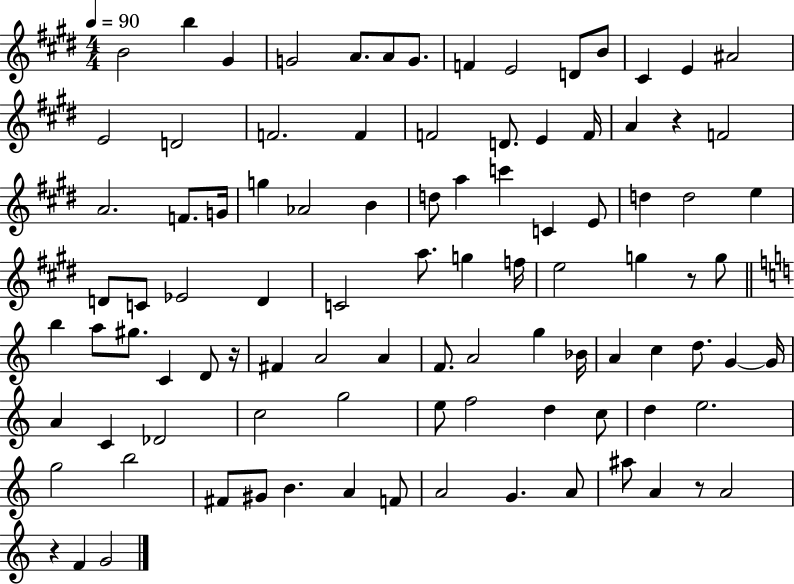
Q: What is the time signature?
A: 4/4